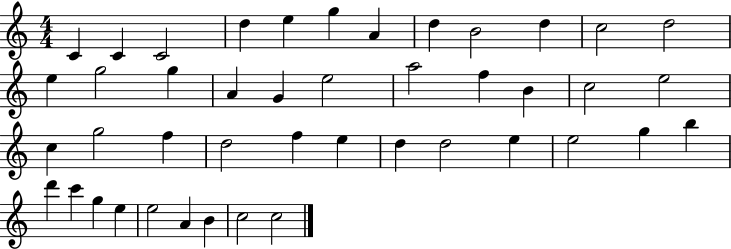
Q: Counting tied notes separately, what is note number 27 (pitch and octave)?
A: D5